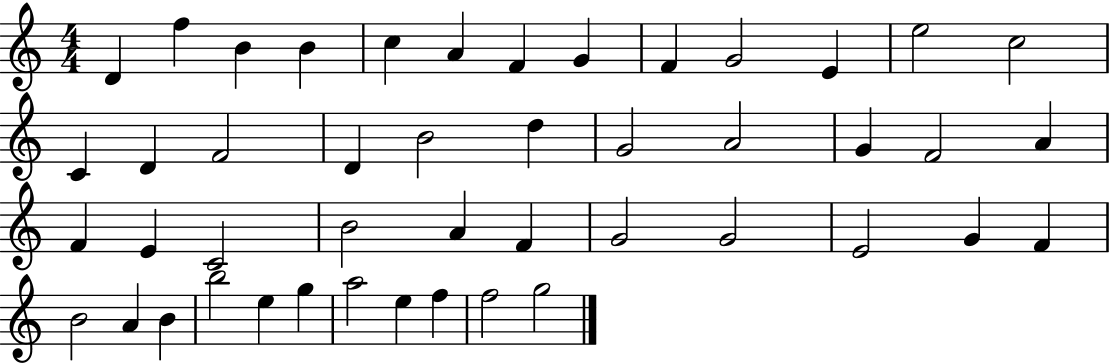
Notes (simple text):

D4/q F5/q B4/q B4/q C5/q A4/q F4/q G4/q F4/q G4/h E4/q E5/h C5/h C4/q D4/q F4/h D4/q B4/h D5/q G4/h A4/h G4/q F4/h A4/q F4/q E4/q C4/h B4/h A4/q F4/q G4/h G4/h E4/h G4/q F4/q B4/h A4/q B4/q B5/h E5/q G5/q A5/h E5/q F5/q F5/h G5/h